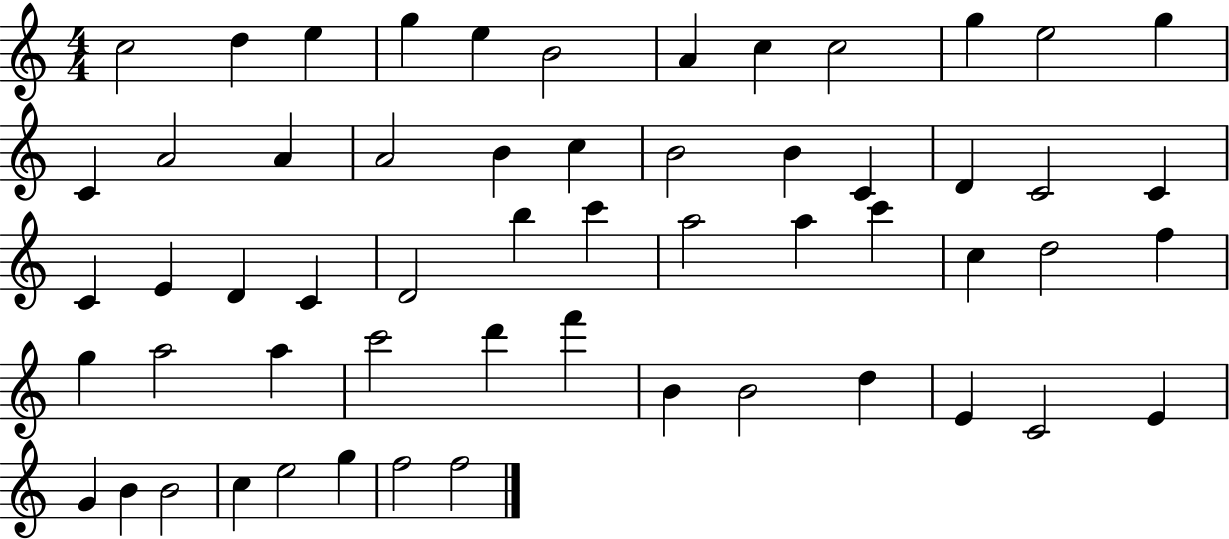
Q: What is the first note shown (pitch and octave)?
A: C5